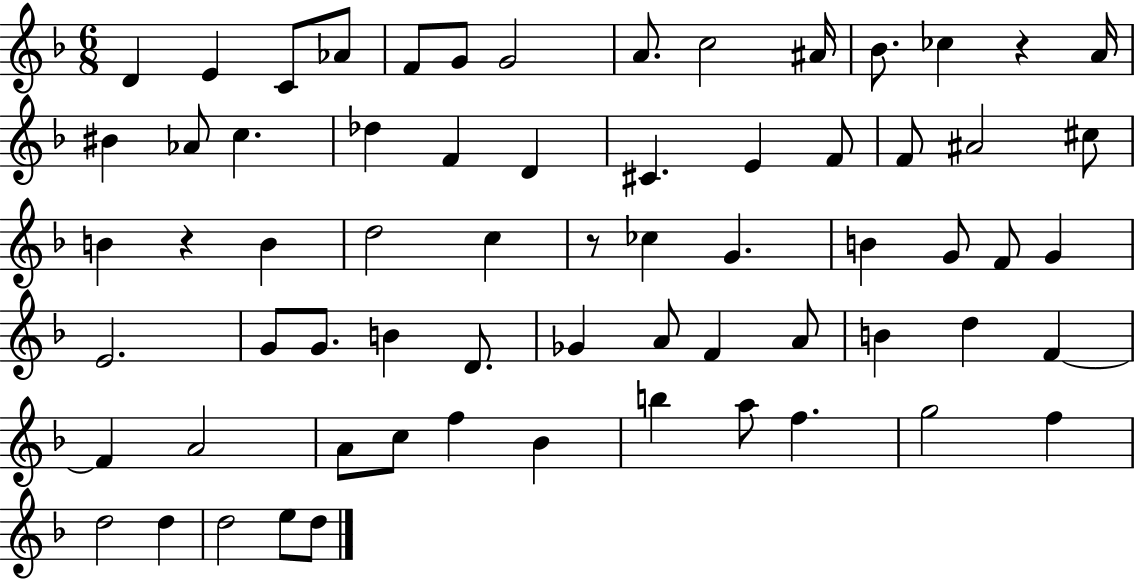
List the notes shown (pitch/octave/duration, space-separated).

D4/q E4/q C4/e Ab4/e F4/e G4/e G4/h A4/e. C5/h A#4/s Bb4/e. Cb5/q R/q A4/s B#4/q Ab4/e C5/q. Db5/q F4/q D4/q C#4/q. E4/q F4/e F4/e A#4/h C#5/e B4/q R/q B4/q D5/h C5/q R/e Cb5/q G4/q. B4/q G4/e F4/e G4/q E4/h. G4/e G4/e. B4/q D4/e. Gb4/q A4/e F4/q A4/e B4/q D5/q F4/q F4/q A4/h A4/e C5/e F5/q Bb4/q B5/q A5/e F5/q. G5/h F5/q D5/h D5/q D5/h E5/e D5/e